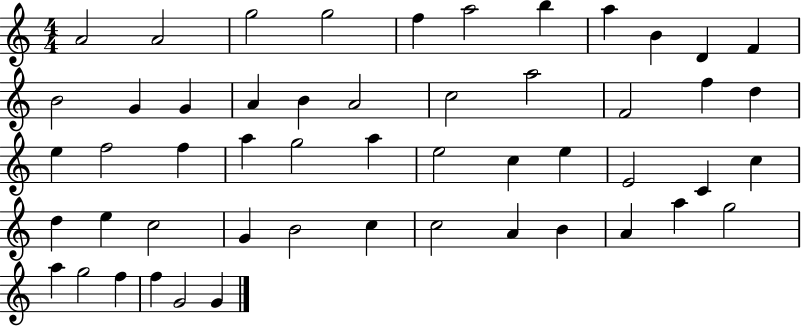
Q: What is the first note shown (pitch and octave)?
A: A4